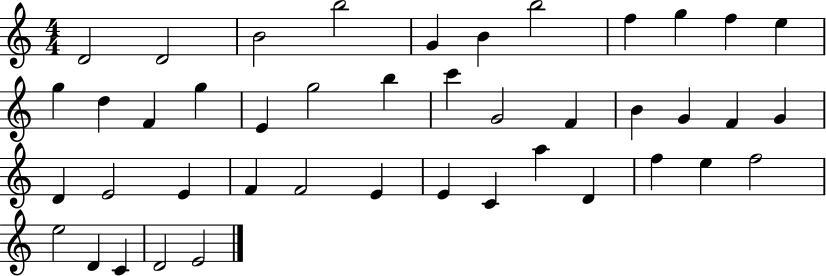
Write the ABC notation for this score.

X:1
T:
M:4/4
L:1/8
K:C
D4 D4 | B4 b4 | G2 B2 b4 | f2 g2 f2 e2 |
g2 d2 F2 g2 | E2 g4 b2 | c'2 G4 F2 | B2 G2 F2 G2 |
D2 E4 E2 | F2 F4 E2 | E2 C2 a2 D2 | f2 e2 f4 |
e4 D2 C2 | D4 E4 |]